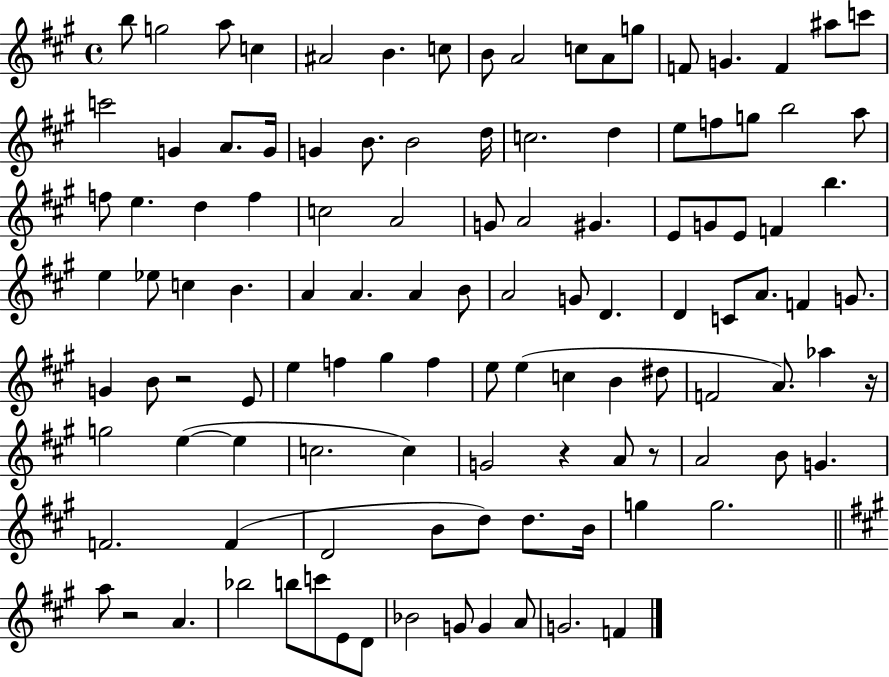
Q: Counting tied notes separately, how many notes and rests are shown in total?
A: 114